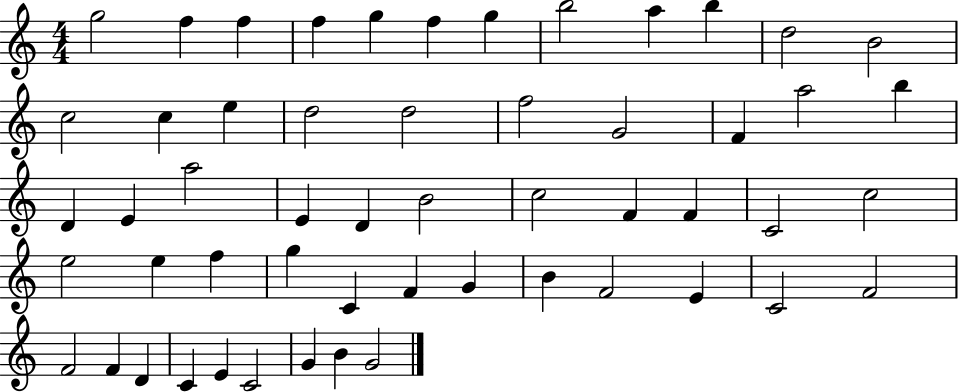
{
  \clef treble
  \numericTimeSignature
  \time 4/4
  \key c \major
  g''2 f''4 f''4 | f''4 g''4 f''4 g''4 | b''2 a''4 b''4 | d''2 b'2 | \break c''2 c''4 e''4 | d''2 d''2 | f''2 g'2 | f'4 a''2 b''4 | \break d'4 e'4 a''2 | e'4 d'4 b'2 | c''2 f'4 f'4 | c'2 c''2 | \break e''2 e''4 f''4 | g''4 c'4 f'4 g'4 | b'4 f'2 e'4 | c'2 f'2 | \break f'2 f'4 d'4 | c'4 e'4 c'2 | g'4 b'4 g'2 | \bar "|."
}